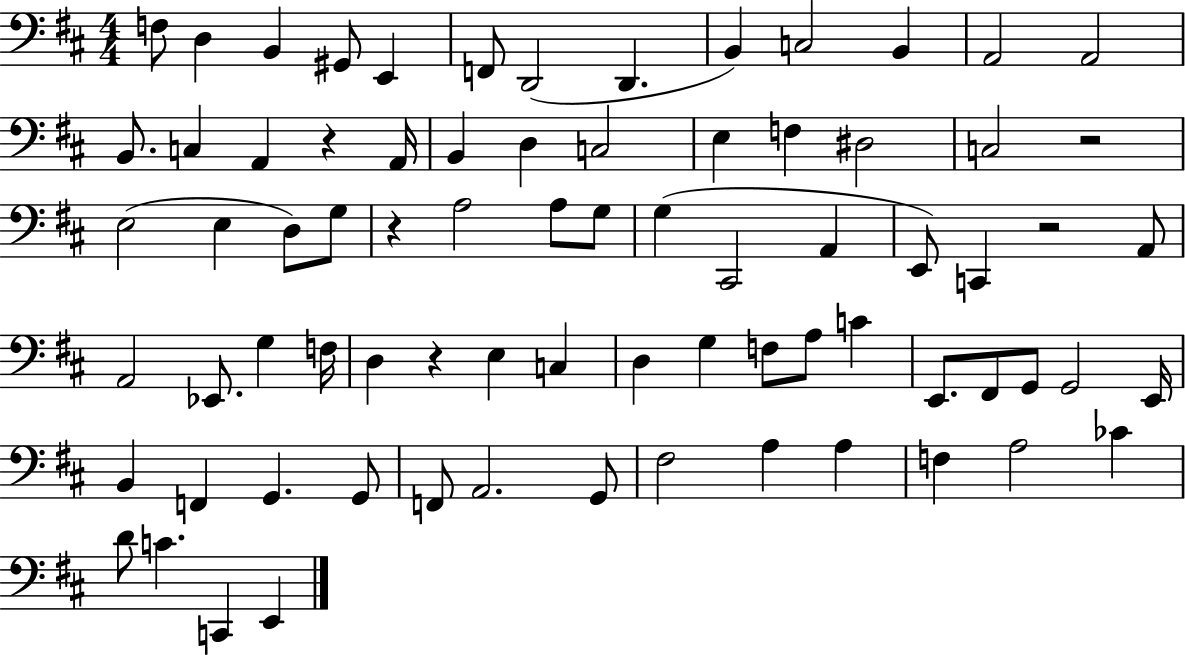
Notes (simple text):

F3/e D3/q B2/q G#2/e E2/q F2/e D2/h D2/q. B2/q C3/h B2/q A2/h A2/h B2/e. C3/q A2/q R/q A2/s B2/q D3/q C3/h E3/q F3/q D#3/h C3/h R/h E3/h E3/q D3/e G3/e R/q A3/h A3/e G3/e G3/q C#2/h A2/q E2/e C2/q R/h A2/e A2/h Eb2/e. G3/q F3/s D3/q R/q E3/q C3/q D3/q G3/q F3/e A3/e C4/q E2/e. F#2/e G2/e G2/h E2/s B2/q F2/q G2/q. G2/e F2/e A2/h. G2/e F#3/h A3/q A3/q F3/q A3/h Cb4/q D4/e C4/q. C2/q E2/q